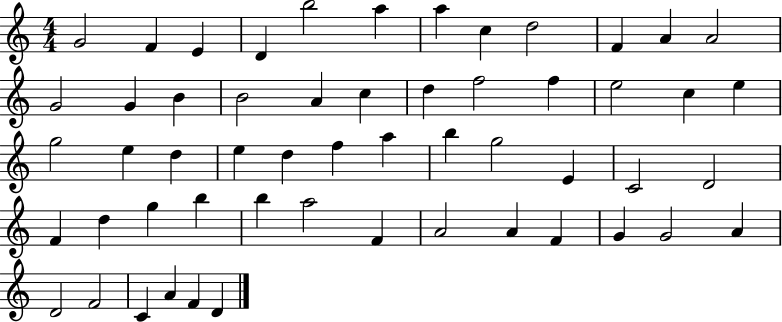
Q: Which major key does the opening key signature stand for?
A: C major